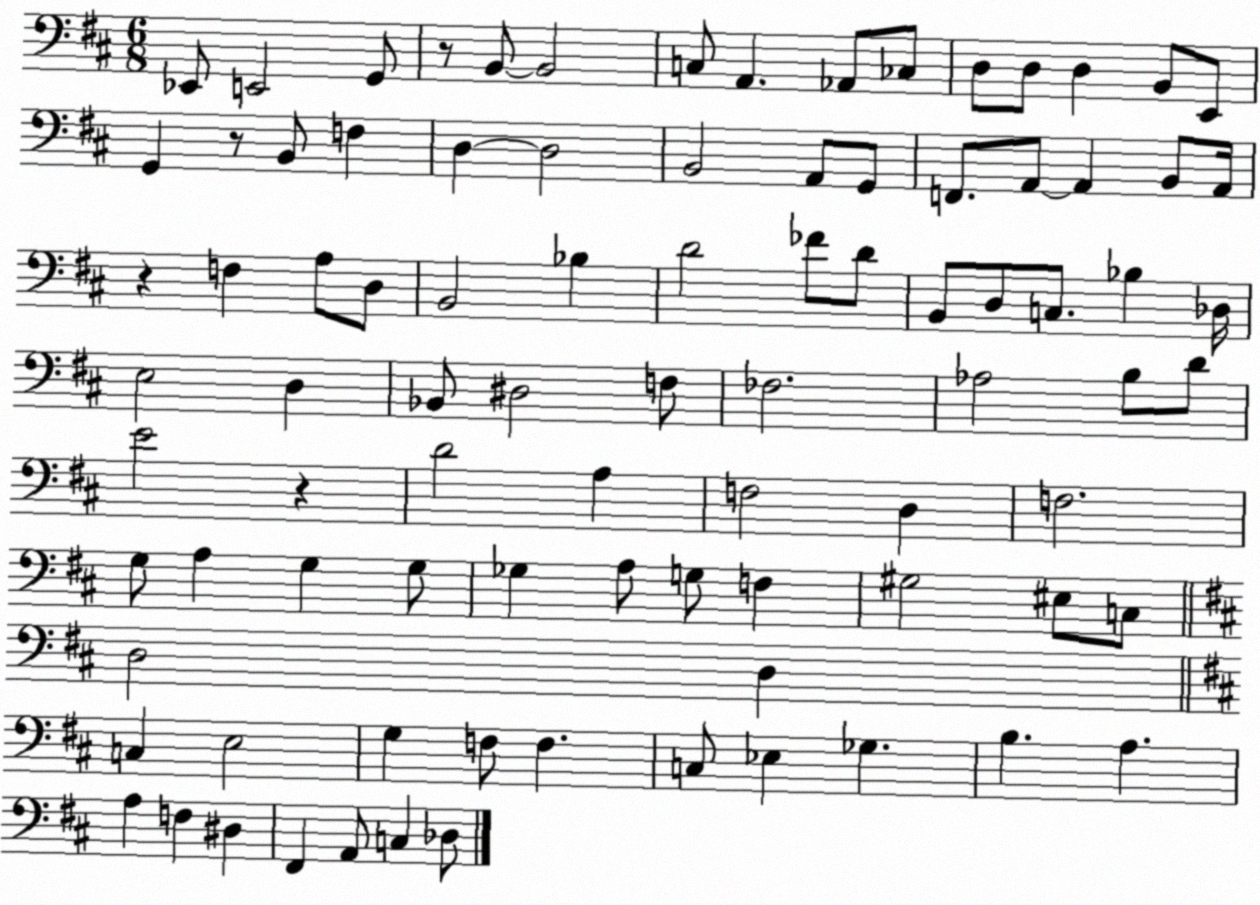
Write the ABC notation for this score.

X:1
T:
M:6/8
L:1/8
K:D clef=bass
_E,, =E,,4 G,, | z B,,- B,,4 | =C, A,,3 _A,, _C, | D, D, D,2 B,, E,, |
G,,2 z B,, =F,2 | D,2- D,4 | B,,4 A,, G,, | =F,,3/2 A,,- A,,2 B,, A,,/2 |
z2 =F,2 A, D, | B,,4 _B,2 | D4 _F D | B,, D, =C,3/2 _B,2 _D,/2 |
E,4 D,2 | _B,, ^D,4 =F, | _F,6 | _A,4 B, D |
E4 z2 | D4 A,2 | =F,4 D,2 | =F,6 |
G, A,2 G,2 G, | _G,2 A, =G, =F,2 | ^G,4 ^E, =C, ||
K:D clef=bass
D,4 D,2 ||
K:D clef=bass
=C,2 E,4 | G,2 =F, =F,3 | =C, _E,2 _G,3 | B,3 A,3 |
A,2 =F,2 ^D,2 | F,,2 A,, =C,2 _D, |]